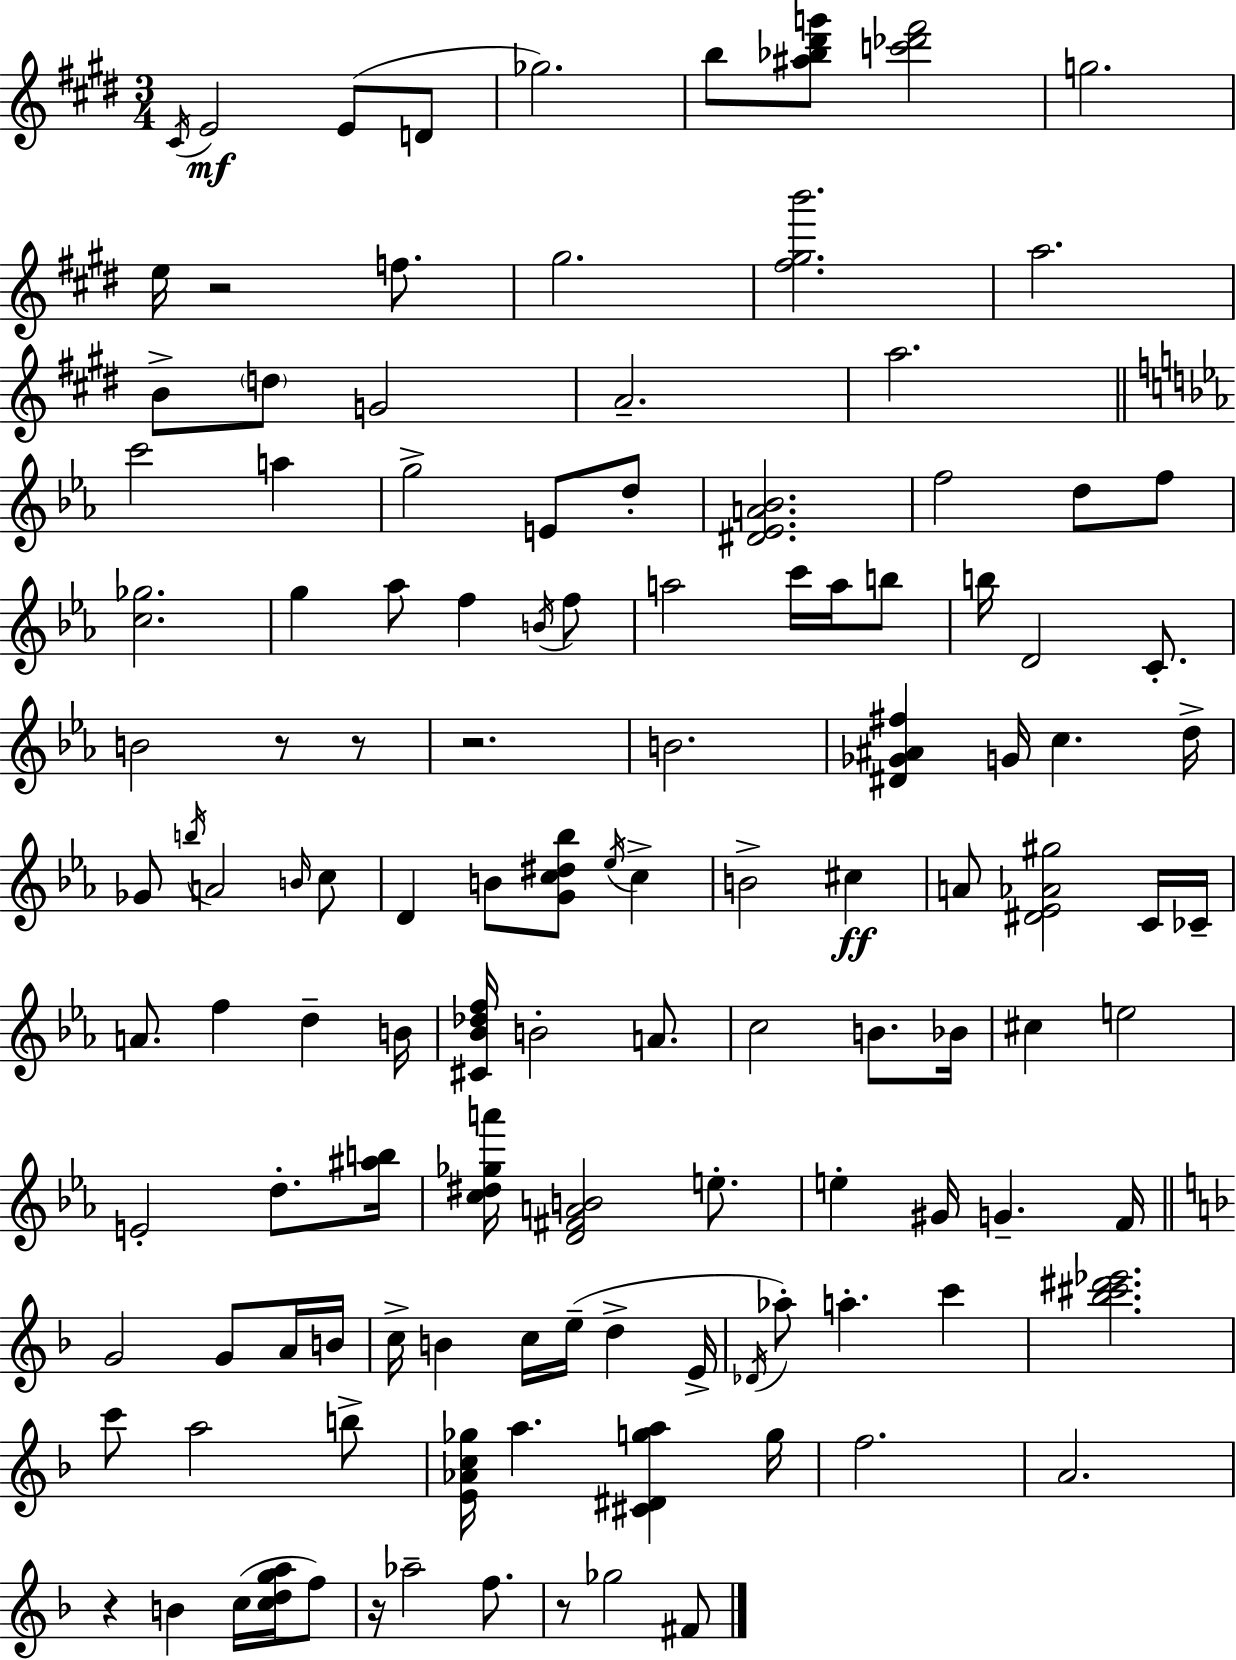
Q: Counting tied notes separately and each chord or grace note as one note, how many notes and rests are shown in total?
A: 124